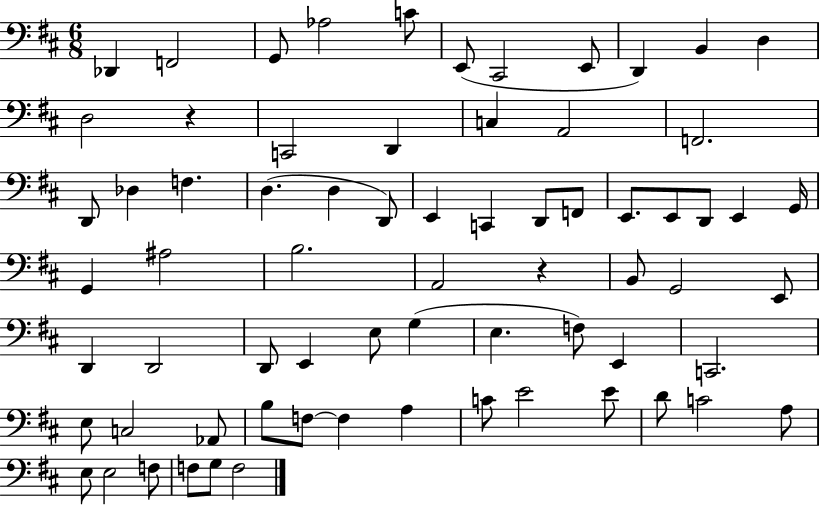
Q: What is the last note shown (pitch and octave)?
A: F3